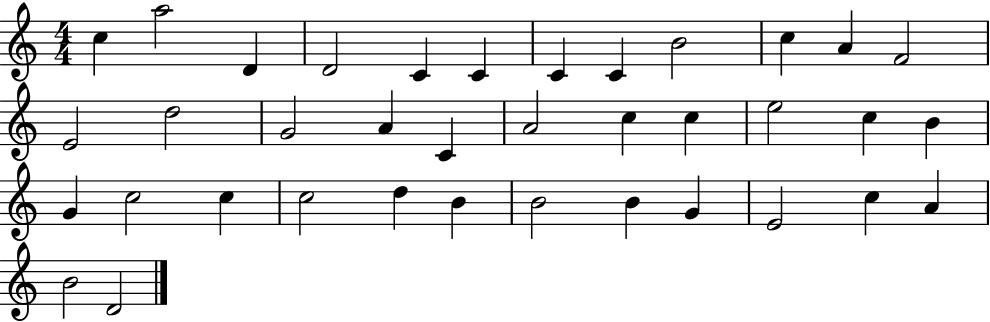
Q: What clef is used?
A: treble